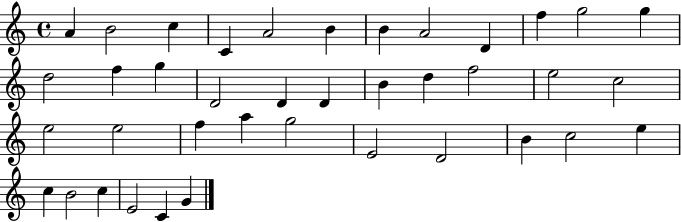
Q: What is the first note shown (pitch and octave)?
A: A4